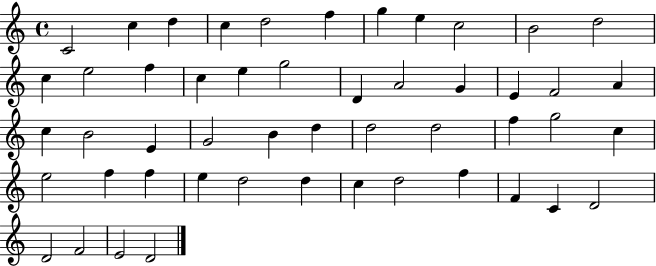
C4/h C5/q D5/q C5/q D5/h F5/q G5/q E5/q C5/h B4/h D5/h C5/q E5/h F5/q C5/q E5/q G5/h D4/q A4/h G4/q E4/q F4/h A4/q C5/q B4/h E4/q G4/h B4/q D5/q D5/h D5/h F5/q G5/h C5/q E5/h F5/q F5/q E5/q D5/h D5/q C5/q D5/h F5/q F4/q C4/q D4/h D4/h F4/h E4/h D4/h